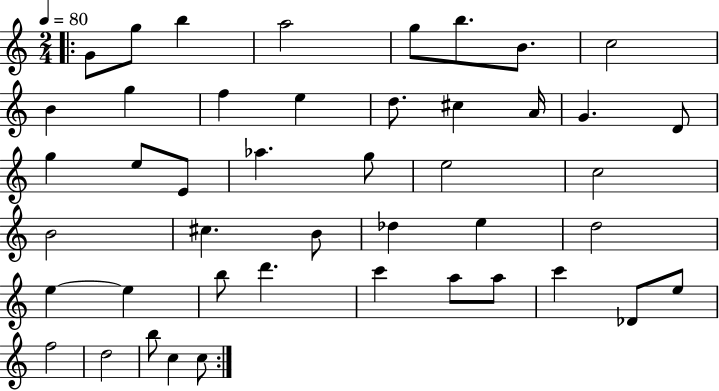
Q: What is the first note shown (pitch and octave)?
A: G4